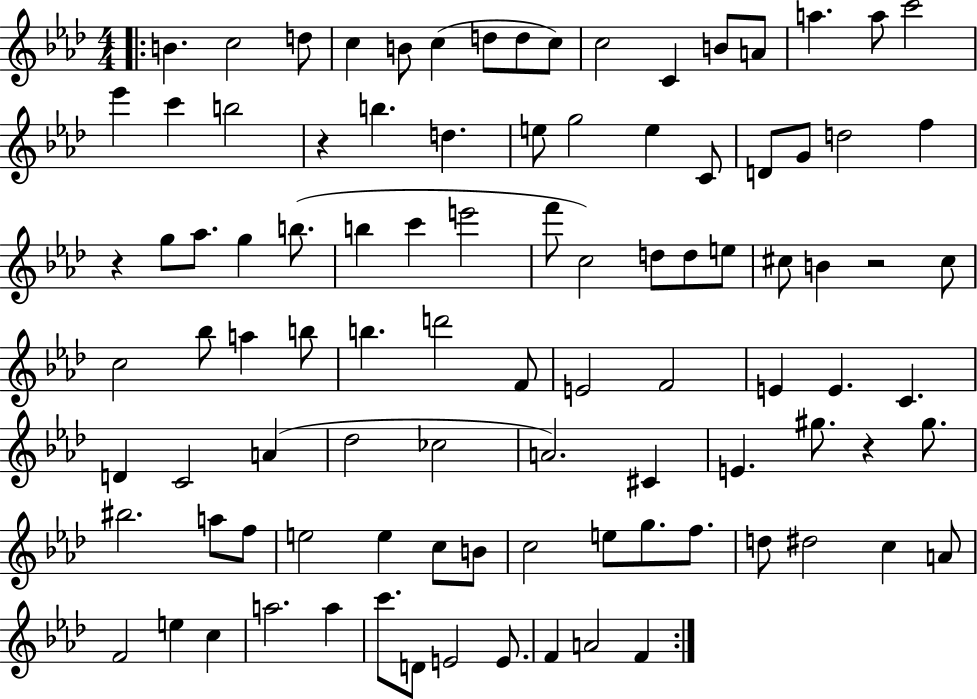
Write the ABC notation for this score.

X:1
T:
M:4/4
L:1/8
K:Ab
|: =B3 c4 =d | c2 =B (c2 =d =d c) | c4 C2 =B =A | =a3 =a c'4 |
e'2 c'2 =b4 | z2 =b3 =d3 | =e g4 =e2 C | =D G =d4 f2 |
z2 g a3/2 g2 (=b3/2 | =b2 c'2 =e'4 | f' c4) =d =d =e | ^c =B2 z4 ^c |
c4 b =a2 =b | =b3 =d'4 F | =E4 F4 | =E2 =E3 C3 |
=D2 C4 (=A2 | d4 _c4 | =A6) ^C2 | =E3 ^g3/2 z2 ^g3/2 |
^b6 =a f | =e4 =e2 c =B | c4 =e g3/2 f3/2 | =d ^d4 c2 =A |
F4 =e2 c2 | =a6 =a2 | c'3/2 =D =E4 =E3/2 | F2 =A4 F2 :|